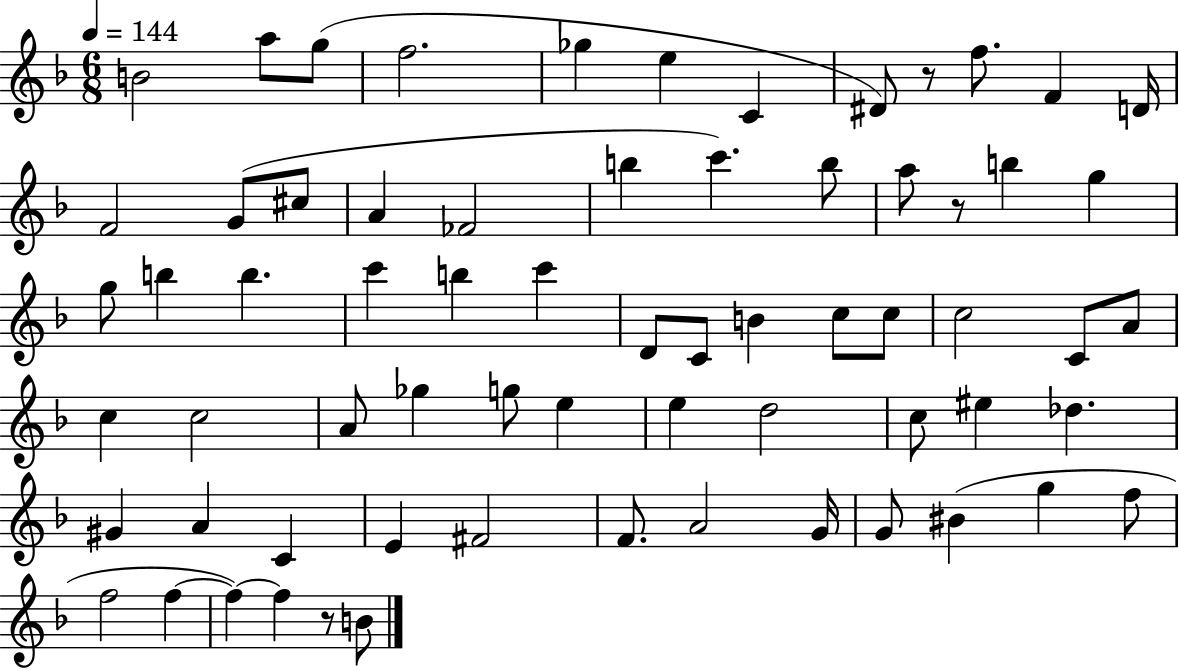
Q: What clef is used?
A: treble